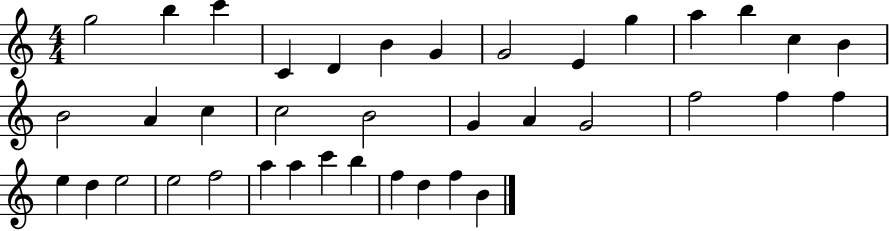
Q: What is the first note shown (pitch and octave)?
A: G5